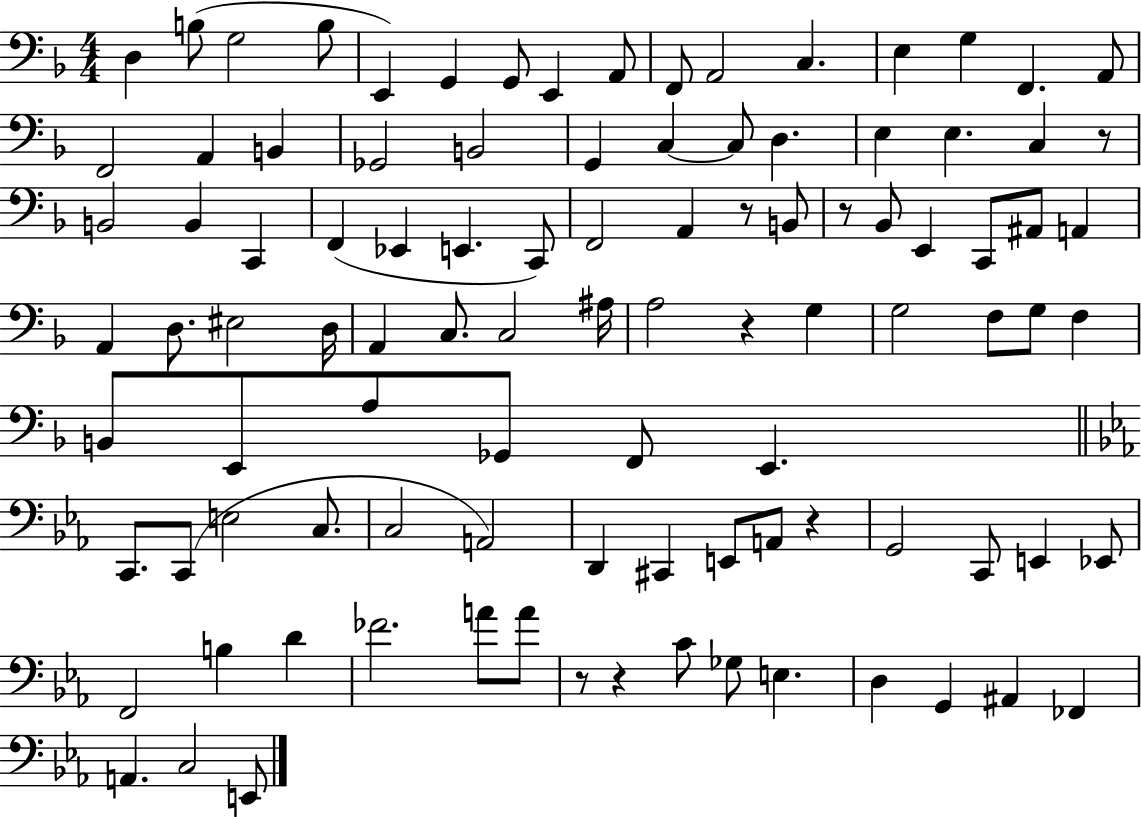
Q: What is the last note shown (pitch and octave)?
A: E2